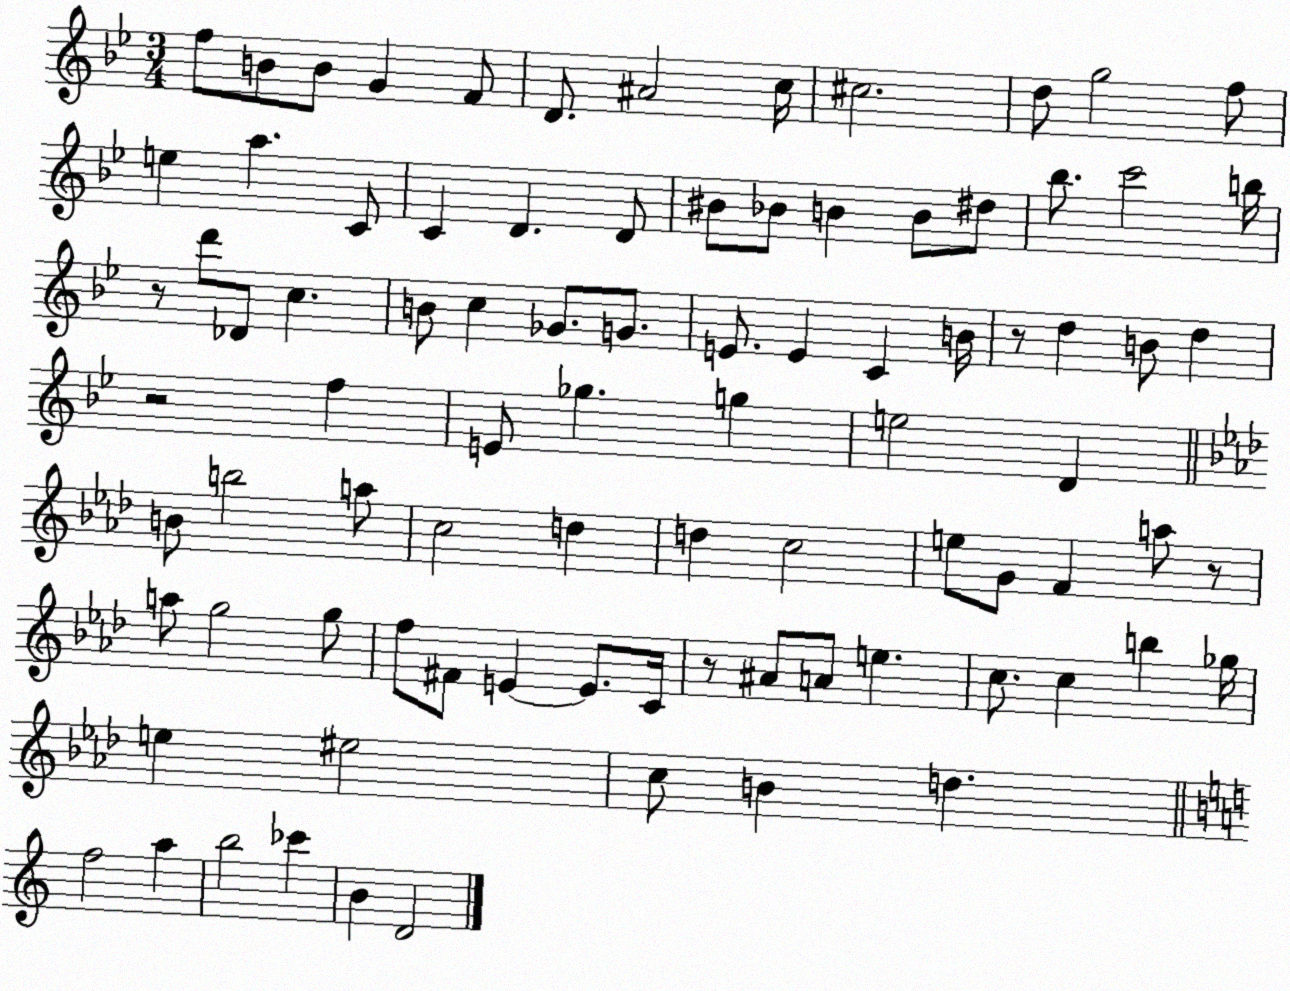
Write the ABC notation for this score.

X:1
T:
M:3/4
L:1/8
K:Bb
f =B =B G2 F | D3/2 ^A4 c/2 | ^c6 | d g4 f |
=e2 a3 C | C2 D3 D | ^B _B =B2 =B ^d | b3/2 c'4 =b/2 |
z d' _D c3 | =B c2 _G3/2 =G3/2 | =E3/2 =E2 C2 =B/2 | z d2 =B d2 |
z4 f2 | =E _g3 =g2 | =e4 D2 ||
K:Ab
=B =b4 =a | c4 =d2 | =d2 c4 | =e G F2 =a z |
=a g4 g | f ^F =E2- =E3/2 C/2 | z ^A =A =e3 | c3/2 c2 =b2 _g/2 |
=e2 ^e4 | c =B2 =d3 ||
K:Am
f4 a2 | b4 _c'2 | B2 D4 |]